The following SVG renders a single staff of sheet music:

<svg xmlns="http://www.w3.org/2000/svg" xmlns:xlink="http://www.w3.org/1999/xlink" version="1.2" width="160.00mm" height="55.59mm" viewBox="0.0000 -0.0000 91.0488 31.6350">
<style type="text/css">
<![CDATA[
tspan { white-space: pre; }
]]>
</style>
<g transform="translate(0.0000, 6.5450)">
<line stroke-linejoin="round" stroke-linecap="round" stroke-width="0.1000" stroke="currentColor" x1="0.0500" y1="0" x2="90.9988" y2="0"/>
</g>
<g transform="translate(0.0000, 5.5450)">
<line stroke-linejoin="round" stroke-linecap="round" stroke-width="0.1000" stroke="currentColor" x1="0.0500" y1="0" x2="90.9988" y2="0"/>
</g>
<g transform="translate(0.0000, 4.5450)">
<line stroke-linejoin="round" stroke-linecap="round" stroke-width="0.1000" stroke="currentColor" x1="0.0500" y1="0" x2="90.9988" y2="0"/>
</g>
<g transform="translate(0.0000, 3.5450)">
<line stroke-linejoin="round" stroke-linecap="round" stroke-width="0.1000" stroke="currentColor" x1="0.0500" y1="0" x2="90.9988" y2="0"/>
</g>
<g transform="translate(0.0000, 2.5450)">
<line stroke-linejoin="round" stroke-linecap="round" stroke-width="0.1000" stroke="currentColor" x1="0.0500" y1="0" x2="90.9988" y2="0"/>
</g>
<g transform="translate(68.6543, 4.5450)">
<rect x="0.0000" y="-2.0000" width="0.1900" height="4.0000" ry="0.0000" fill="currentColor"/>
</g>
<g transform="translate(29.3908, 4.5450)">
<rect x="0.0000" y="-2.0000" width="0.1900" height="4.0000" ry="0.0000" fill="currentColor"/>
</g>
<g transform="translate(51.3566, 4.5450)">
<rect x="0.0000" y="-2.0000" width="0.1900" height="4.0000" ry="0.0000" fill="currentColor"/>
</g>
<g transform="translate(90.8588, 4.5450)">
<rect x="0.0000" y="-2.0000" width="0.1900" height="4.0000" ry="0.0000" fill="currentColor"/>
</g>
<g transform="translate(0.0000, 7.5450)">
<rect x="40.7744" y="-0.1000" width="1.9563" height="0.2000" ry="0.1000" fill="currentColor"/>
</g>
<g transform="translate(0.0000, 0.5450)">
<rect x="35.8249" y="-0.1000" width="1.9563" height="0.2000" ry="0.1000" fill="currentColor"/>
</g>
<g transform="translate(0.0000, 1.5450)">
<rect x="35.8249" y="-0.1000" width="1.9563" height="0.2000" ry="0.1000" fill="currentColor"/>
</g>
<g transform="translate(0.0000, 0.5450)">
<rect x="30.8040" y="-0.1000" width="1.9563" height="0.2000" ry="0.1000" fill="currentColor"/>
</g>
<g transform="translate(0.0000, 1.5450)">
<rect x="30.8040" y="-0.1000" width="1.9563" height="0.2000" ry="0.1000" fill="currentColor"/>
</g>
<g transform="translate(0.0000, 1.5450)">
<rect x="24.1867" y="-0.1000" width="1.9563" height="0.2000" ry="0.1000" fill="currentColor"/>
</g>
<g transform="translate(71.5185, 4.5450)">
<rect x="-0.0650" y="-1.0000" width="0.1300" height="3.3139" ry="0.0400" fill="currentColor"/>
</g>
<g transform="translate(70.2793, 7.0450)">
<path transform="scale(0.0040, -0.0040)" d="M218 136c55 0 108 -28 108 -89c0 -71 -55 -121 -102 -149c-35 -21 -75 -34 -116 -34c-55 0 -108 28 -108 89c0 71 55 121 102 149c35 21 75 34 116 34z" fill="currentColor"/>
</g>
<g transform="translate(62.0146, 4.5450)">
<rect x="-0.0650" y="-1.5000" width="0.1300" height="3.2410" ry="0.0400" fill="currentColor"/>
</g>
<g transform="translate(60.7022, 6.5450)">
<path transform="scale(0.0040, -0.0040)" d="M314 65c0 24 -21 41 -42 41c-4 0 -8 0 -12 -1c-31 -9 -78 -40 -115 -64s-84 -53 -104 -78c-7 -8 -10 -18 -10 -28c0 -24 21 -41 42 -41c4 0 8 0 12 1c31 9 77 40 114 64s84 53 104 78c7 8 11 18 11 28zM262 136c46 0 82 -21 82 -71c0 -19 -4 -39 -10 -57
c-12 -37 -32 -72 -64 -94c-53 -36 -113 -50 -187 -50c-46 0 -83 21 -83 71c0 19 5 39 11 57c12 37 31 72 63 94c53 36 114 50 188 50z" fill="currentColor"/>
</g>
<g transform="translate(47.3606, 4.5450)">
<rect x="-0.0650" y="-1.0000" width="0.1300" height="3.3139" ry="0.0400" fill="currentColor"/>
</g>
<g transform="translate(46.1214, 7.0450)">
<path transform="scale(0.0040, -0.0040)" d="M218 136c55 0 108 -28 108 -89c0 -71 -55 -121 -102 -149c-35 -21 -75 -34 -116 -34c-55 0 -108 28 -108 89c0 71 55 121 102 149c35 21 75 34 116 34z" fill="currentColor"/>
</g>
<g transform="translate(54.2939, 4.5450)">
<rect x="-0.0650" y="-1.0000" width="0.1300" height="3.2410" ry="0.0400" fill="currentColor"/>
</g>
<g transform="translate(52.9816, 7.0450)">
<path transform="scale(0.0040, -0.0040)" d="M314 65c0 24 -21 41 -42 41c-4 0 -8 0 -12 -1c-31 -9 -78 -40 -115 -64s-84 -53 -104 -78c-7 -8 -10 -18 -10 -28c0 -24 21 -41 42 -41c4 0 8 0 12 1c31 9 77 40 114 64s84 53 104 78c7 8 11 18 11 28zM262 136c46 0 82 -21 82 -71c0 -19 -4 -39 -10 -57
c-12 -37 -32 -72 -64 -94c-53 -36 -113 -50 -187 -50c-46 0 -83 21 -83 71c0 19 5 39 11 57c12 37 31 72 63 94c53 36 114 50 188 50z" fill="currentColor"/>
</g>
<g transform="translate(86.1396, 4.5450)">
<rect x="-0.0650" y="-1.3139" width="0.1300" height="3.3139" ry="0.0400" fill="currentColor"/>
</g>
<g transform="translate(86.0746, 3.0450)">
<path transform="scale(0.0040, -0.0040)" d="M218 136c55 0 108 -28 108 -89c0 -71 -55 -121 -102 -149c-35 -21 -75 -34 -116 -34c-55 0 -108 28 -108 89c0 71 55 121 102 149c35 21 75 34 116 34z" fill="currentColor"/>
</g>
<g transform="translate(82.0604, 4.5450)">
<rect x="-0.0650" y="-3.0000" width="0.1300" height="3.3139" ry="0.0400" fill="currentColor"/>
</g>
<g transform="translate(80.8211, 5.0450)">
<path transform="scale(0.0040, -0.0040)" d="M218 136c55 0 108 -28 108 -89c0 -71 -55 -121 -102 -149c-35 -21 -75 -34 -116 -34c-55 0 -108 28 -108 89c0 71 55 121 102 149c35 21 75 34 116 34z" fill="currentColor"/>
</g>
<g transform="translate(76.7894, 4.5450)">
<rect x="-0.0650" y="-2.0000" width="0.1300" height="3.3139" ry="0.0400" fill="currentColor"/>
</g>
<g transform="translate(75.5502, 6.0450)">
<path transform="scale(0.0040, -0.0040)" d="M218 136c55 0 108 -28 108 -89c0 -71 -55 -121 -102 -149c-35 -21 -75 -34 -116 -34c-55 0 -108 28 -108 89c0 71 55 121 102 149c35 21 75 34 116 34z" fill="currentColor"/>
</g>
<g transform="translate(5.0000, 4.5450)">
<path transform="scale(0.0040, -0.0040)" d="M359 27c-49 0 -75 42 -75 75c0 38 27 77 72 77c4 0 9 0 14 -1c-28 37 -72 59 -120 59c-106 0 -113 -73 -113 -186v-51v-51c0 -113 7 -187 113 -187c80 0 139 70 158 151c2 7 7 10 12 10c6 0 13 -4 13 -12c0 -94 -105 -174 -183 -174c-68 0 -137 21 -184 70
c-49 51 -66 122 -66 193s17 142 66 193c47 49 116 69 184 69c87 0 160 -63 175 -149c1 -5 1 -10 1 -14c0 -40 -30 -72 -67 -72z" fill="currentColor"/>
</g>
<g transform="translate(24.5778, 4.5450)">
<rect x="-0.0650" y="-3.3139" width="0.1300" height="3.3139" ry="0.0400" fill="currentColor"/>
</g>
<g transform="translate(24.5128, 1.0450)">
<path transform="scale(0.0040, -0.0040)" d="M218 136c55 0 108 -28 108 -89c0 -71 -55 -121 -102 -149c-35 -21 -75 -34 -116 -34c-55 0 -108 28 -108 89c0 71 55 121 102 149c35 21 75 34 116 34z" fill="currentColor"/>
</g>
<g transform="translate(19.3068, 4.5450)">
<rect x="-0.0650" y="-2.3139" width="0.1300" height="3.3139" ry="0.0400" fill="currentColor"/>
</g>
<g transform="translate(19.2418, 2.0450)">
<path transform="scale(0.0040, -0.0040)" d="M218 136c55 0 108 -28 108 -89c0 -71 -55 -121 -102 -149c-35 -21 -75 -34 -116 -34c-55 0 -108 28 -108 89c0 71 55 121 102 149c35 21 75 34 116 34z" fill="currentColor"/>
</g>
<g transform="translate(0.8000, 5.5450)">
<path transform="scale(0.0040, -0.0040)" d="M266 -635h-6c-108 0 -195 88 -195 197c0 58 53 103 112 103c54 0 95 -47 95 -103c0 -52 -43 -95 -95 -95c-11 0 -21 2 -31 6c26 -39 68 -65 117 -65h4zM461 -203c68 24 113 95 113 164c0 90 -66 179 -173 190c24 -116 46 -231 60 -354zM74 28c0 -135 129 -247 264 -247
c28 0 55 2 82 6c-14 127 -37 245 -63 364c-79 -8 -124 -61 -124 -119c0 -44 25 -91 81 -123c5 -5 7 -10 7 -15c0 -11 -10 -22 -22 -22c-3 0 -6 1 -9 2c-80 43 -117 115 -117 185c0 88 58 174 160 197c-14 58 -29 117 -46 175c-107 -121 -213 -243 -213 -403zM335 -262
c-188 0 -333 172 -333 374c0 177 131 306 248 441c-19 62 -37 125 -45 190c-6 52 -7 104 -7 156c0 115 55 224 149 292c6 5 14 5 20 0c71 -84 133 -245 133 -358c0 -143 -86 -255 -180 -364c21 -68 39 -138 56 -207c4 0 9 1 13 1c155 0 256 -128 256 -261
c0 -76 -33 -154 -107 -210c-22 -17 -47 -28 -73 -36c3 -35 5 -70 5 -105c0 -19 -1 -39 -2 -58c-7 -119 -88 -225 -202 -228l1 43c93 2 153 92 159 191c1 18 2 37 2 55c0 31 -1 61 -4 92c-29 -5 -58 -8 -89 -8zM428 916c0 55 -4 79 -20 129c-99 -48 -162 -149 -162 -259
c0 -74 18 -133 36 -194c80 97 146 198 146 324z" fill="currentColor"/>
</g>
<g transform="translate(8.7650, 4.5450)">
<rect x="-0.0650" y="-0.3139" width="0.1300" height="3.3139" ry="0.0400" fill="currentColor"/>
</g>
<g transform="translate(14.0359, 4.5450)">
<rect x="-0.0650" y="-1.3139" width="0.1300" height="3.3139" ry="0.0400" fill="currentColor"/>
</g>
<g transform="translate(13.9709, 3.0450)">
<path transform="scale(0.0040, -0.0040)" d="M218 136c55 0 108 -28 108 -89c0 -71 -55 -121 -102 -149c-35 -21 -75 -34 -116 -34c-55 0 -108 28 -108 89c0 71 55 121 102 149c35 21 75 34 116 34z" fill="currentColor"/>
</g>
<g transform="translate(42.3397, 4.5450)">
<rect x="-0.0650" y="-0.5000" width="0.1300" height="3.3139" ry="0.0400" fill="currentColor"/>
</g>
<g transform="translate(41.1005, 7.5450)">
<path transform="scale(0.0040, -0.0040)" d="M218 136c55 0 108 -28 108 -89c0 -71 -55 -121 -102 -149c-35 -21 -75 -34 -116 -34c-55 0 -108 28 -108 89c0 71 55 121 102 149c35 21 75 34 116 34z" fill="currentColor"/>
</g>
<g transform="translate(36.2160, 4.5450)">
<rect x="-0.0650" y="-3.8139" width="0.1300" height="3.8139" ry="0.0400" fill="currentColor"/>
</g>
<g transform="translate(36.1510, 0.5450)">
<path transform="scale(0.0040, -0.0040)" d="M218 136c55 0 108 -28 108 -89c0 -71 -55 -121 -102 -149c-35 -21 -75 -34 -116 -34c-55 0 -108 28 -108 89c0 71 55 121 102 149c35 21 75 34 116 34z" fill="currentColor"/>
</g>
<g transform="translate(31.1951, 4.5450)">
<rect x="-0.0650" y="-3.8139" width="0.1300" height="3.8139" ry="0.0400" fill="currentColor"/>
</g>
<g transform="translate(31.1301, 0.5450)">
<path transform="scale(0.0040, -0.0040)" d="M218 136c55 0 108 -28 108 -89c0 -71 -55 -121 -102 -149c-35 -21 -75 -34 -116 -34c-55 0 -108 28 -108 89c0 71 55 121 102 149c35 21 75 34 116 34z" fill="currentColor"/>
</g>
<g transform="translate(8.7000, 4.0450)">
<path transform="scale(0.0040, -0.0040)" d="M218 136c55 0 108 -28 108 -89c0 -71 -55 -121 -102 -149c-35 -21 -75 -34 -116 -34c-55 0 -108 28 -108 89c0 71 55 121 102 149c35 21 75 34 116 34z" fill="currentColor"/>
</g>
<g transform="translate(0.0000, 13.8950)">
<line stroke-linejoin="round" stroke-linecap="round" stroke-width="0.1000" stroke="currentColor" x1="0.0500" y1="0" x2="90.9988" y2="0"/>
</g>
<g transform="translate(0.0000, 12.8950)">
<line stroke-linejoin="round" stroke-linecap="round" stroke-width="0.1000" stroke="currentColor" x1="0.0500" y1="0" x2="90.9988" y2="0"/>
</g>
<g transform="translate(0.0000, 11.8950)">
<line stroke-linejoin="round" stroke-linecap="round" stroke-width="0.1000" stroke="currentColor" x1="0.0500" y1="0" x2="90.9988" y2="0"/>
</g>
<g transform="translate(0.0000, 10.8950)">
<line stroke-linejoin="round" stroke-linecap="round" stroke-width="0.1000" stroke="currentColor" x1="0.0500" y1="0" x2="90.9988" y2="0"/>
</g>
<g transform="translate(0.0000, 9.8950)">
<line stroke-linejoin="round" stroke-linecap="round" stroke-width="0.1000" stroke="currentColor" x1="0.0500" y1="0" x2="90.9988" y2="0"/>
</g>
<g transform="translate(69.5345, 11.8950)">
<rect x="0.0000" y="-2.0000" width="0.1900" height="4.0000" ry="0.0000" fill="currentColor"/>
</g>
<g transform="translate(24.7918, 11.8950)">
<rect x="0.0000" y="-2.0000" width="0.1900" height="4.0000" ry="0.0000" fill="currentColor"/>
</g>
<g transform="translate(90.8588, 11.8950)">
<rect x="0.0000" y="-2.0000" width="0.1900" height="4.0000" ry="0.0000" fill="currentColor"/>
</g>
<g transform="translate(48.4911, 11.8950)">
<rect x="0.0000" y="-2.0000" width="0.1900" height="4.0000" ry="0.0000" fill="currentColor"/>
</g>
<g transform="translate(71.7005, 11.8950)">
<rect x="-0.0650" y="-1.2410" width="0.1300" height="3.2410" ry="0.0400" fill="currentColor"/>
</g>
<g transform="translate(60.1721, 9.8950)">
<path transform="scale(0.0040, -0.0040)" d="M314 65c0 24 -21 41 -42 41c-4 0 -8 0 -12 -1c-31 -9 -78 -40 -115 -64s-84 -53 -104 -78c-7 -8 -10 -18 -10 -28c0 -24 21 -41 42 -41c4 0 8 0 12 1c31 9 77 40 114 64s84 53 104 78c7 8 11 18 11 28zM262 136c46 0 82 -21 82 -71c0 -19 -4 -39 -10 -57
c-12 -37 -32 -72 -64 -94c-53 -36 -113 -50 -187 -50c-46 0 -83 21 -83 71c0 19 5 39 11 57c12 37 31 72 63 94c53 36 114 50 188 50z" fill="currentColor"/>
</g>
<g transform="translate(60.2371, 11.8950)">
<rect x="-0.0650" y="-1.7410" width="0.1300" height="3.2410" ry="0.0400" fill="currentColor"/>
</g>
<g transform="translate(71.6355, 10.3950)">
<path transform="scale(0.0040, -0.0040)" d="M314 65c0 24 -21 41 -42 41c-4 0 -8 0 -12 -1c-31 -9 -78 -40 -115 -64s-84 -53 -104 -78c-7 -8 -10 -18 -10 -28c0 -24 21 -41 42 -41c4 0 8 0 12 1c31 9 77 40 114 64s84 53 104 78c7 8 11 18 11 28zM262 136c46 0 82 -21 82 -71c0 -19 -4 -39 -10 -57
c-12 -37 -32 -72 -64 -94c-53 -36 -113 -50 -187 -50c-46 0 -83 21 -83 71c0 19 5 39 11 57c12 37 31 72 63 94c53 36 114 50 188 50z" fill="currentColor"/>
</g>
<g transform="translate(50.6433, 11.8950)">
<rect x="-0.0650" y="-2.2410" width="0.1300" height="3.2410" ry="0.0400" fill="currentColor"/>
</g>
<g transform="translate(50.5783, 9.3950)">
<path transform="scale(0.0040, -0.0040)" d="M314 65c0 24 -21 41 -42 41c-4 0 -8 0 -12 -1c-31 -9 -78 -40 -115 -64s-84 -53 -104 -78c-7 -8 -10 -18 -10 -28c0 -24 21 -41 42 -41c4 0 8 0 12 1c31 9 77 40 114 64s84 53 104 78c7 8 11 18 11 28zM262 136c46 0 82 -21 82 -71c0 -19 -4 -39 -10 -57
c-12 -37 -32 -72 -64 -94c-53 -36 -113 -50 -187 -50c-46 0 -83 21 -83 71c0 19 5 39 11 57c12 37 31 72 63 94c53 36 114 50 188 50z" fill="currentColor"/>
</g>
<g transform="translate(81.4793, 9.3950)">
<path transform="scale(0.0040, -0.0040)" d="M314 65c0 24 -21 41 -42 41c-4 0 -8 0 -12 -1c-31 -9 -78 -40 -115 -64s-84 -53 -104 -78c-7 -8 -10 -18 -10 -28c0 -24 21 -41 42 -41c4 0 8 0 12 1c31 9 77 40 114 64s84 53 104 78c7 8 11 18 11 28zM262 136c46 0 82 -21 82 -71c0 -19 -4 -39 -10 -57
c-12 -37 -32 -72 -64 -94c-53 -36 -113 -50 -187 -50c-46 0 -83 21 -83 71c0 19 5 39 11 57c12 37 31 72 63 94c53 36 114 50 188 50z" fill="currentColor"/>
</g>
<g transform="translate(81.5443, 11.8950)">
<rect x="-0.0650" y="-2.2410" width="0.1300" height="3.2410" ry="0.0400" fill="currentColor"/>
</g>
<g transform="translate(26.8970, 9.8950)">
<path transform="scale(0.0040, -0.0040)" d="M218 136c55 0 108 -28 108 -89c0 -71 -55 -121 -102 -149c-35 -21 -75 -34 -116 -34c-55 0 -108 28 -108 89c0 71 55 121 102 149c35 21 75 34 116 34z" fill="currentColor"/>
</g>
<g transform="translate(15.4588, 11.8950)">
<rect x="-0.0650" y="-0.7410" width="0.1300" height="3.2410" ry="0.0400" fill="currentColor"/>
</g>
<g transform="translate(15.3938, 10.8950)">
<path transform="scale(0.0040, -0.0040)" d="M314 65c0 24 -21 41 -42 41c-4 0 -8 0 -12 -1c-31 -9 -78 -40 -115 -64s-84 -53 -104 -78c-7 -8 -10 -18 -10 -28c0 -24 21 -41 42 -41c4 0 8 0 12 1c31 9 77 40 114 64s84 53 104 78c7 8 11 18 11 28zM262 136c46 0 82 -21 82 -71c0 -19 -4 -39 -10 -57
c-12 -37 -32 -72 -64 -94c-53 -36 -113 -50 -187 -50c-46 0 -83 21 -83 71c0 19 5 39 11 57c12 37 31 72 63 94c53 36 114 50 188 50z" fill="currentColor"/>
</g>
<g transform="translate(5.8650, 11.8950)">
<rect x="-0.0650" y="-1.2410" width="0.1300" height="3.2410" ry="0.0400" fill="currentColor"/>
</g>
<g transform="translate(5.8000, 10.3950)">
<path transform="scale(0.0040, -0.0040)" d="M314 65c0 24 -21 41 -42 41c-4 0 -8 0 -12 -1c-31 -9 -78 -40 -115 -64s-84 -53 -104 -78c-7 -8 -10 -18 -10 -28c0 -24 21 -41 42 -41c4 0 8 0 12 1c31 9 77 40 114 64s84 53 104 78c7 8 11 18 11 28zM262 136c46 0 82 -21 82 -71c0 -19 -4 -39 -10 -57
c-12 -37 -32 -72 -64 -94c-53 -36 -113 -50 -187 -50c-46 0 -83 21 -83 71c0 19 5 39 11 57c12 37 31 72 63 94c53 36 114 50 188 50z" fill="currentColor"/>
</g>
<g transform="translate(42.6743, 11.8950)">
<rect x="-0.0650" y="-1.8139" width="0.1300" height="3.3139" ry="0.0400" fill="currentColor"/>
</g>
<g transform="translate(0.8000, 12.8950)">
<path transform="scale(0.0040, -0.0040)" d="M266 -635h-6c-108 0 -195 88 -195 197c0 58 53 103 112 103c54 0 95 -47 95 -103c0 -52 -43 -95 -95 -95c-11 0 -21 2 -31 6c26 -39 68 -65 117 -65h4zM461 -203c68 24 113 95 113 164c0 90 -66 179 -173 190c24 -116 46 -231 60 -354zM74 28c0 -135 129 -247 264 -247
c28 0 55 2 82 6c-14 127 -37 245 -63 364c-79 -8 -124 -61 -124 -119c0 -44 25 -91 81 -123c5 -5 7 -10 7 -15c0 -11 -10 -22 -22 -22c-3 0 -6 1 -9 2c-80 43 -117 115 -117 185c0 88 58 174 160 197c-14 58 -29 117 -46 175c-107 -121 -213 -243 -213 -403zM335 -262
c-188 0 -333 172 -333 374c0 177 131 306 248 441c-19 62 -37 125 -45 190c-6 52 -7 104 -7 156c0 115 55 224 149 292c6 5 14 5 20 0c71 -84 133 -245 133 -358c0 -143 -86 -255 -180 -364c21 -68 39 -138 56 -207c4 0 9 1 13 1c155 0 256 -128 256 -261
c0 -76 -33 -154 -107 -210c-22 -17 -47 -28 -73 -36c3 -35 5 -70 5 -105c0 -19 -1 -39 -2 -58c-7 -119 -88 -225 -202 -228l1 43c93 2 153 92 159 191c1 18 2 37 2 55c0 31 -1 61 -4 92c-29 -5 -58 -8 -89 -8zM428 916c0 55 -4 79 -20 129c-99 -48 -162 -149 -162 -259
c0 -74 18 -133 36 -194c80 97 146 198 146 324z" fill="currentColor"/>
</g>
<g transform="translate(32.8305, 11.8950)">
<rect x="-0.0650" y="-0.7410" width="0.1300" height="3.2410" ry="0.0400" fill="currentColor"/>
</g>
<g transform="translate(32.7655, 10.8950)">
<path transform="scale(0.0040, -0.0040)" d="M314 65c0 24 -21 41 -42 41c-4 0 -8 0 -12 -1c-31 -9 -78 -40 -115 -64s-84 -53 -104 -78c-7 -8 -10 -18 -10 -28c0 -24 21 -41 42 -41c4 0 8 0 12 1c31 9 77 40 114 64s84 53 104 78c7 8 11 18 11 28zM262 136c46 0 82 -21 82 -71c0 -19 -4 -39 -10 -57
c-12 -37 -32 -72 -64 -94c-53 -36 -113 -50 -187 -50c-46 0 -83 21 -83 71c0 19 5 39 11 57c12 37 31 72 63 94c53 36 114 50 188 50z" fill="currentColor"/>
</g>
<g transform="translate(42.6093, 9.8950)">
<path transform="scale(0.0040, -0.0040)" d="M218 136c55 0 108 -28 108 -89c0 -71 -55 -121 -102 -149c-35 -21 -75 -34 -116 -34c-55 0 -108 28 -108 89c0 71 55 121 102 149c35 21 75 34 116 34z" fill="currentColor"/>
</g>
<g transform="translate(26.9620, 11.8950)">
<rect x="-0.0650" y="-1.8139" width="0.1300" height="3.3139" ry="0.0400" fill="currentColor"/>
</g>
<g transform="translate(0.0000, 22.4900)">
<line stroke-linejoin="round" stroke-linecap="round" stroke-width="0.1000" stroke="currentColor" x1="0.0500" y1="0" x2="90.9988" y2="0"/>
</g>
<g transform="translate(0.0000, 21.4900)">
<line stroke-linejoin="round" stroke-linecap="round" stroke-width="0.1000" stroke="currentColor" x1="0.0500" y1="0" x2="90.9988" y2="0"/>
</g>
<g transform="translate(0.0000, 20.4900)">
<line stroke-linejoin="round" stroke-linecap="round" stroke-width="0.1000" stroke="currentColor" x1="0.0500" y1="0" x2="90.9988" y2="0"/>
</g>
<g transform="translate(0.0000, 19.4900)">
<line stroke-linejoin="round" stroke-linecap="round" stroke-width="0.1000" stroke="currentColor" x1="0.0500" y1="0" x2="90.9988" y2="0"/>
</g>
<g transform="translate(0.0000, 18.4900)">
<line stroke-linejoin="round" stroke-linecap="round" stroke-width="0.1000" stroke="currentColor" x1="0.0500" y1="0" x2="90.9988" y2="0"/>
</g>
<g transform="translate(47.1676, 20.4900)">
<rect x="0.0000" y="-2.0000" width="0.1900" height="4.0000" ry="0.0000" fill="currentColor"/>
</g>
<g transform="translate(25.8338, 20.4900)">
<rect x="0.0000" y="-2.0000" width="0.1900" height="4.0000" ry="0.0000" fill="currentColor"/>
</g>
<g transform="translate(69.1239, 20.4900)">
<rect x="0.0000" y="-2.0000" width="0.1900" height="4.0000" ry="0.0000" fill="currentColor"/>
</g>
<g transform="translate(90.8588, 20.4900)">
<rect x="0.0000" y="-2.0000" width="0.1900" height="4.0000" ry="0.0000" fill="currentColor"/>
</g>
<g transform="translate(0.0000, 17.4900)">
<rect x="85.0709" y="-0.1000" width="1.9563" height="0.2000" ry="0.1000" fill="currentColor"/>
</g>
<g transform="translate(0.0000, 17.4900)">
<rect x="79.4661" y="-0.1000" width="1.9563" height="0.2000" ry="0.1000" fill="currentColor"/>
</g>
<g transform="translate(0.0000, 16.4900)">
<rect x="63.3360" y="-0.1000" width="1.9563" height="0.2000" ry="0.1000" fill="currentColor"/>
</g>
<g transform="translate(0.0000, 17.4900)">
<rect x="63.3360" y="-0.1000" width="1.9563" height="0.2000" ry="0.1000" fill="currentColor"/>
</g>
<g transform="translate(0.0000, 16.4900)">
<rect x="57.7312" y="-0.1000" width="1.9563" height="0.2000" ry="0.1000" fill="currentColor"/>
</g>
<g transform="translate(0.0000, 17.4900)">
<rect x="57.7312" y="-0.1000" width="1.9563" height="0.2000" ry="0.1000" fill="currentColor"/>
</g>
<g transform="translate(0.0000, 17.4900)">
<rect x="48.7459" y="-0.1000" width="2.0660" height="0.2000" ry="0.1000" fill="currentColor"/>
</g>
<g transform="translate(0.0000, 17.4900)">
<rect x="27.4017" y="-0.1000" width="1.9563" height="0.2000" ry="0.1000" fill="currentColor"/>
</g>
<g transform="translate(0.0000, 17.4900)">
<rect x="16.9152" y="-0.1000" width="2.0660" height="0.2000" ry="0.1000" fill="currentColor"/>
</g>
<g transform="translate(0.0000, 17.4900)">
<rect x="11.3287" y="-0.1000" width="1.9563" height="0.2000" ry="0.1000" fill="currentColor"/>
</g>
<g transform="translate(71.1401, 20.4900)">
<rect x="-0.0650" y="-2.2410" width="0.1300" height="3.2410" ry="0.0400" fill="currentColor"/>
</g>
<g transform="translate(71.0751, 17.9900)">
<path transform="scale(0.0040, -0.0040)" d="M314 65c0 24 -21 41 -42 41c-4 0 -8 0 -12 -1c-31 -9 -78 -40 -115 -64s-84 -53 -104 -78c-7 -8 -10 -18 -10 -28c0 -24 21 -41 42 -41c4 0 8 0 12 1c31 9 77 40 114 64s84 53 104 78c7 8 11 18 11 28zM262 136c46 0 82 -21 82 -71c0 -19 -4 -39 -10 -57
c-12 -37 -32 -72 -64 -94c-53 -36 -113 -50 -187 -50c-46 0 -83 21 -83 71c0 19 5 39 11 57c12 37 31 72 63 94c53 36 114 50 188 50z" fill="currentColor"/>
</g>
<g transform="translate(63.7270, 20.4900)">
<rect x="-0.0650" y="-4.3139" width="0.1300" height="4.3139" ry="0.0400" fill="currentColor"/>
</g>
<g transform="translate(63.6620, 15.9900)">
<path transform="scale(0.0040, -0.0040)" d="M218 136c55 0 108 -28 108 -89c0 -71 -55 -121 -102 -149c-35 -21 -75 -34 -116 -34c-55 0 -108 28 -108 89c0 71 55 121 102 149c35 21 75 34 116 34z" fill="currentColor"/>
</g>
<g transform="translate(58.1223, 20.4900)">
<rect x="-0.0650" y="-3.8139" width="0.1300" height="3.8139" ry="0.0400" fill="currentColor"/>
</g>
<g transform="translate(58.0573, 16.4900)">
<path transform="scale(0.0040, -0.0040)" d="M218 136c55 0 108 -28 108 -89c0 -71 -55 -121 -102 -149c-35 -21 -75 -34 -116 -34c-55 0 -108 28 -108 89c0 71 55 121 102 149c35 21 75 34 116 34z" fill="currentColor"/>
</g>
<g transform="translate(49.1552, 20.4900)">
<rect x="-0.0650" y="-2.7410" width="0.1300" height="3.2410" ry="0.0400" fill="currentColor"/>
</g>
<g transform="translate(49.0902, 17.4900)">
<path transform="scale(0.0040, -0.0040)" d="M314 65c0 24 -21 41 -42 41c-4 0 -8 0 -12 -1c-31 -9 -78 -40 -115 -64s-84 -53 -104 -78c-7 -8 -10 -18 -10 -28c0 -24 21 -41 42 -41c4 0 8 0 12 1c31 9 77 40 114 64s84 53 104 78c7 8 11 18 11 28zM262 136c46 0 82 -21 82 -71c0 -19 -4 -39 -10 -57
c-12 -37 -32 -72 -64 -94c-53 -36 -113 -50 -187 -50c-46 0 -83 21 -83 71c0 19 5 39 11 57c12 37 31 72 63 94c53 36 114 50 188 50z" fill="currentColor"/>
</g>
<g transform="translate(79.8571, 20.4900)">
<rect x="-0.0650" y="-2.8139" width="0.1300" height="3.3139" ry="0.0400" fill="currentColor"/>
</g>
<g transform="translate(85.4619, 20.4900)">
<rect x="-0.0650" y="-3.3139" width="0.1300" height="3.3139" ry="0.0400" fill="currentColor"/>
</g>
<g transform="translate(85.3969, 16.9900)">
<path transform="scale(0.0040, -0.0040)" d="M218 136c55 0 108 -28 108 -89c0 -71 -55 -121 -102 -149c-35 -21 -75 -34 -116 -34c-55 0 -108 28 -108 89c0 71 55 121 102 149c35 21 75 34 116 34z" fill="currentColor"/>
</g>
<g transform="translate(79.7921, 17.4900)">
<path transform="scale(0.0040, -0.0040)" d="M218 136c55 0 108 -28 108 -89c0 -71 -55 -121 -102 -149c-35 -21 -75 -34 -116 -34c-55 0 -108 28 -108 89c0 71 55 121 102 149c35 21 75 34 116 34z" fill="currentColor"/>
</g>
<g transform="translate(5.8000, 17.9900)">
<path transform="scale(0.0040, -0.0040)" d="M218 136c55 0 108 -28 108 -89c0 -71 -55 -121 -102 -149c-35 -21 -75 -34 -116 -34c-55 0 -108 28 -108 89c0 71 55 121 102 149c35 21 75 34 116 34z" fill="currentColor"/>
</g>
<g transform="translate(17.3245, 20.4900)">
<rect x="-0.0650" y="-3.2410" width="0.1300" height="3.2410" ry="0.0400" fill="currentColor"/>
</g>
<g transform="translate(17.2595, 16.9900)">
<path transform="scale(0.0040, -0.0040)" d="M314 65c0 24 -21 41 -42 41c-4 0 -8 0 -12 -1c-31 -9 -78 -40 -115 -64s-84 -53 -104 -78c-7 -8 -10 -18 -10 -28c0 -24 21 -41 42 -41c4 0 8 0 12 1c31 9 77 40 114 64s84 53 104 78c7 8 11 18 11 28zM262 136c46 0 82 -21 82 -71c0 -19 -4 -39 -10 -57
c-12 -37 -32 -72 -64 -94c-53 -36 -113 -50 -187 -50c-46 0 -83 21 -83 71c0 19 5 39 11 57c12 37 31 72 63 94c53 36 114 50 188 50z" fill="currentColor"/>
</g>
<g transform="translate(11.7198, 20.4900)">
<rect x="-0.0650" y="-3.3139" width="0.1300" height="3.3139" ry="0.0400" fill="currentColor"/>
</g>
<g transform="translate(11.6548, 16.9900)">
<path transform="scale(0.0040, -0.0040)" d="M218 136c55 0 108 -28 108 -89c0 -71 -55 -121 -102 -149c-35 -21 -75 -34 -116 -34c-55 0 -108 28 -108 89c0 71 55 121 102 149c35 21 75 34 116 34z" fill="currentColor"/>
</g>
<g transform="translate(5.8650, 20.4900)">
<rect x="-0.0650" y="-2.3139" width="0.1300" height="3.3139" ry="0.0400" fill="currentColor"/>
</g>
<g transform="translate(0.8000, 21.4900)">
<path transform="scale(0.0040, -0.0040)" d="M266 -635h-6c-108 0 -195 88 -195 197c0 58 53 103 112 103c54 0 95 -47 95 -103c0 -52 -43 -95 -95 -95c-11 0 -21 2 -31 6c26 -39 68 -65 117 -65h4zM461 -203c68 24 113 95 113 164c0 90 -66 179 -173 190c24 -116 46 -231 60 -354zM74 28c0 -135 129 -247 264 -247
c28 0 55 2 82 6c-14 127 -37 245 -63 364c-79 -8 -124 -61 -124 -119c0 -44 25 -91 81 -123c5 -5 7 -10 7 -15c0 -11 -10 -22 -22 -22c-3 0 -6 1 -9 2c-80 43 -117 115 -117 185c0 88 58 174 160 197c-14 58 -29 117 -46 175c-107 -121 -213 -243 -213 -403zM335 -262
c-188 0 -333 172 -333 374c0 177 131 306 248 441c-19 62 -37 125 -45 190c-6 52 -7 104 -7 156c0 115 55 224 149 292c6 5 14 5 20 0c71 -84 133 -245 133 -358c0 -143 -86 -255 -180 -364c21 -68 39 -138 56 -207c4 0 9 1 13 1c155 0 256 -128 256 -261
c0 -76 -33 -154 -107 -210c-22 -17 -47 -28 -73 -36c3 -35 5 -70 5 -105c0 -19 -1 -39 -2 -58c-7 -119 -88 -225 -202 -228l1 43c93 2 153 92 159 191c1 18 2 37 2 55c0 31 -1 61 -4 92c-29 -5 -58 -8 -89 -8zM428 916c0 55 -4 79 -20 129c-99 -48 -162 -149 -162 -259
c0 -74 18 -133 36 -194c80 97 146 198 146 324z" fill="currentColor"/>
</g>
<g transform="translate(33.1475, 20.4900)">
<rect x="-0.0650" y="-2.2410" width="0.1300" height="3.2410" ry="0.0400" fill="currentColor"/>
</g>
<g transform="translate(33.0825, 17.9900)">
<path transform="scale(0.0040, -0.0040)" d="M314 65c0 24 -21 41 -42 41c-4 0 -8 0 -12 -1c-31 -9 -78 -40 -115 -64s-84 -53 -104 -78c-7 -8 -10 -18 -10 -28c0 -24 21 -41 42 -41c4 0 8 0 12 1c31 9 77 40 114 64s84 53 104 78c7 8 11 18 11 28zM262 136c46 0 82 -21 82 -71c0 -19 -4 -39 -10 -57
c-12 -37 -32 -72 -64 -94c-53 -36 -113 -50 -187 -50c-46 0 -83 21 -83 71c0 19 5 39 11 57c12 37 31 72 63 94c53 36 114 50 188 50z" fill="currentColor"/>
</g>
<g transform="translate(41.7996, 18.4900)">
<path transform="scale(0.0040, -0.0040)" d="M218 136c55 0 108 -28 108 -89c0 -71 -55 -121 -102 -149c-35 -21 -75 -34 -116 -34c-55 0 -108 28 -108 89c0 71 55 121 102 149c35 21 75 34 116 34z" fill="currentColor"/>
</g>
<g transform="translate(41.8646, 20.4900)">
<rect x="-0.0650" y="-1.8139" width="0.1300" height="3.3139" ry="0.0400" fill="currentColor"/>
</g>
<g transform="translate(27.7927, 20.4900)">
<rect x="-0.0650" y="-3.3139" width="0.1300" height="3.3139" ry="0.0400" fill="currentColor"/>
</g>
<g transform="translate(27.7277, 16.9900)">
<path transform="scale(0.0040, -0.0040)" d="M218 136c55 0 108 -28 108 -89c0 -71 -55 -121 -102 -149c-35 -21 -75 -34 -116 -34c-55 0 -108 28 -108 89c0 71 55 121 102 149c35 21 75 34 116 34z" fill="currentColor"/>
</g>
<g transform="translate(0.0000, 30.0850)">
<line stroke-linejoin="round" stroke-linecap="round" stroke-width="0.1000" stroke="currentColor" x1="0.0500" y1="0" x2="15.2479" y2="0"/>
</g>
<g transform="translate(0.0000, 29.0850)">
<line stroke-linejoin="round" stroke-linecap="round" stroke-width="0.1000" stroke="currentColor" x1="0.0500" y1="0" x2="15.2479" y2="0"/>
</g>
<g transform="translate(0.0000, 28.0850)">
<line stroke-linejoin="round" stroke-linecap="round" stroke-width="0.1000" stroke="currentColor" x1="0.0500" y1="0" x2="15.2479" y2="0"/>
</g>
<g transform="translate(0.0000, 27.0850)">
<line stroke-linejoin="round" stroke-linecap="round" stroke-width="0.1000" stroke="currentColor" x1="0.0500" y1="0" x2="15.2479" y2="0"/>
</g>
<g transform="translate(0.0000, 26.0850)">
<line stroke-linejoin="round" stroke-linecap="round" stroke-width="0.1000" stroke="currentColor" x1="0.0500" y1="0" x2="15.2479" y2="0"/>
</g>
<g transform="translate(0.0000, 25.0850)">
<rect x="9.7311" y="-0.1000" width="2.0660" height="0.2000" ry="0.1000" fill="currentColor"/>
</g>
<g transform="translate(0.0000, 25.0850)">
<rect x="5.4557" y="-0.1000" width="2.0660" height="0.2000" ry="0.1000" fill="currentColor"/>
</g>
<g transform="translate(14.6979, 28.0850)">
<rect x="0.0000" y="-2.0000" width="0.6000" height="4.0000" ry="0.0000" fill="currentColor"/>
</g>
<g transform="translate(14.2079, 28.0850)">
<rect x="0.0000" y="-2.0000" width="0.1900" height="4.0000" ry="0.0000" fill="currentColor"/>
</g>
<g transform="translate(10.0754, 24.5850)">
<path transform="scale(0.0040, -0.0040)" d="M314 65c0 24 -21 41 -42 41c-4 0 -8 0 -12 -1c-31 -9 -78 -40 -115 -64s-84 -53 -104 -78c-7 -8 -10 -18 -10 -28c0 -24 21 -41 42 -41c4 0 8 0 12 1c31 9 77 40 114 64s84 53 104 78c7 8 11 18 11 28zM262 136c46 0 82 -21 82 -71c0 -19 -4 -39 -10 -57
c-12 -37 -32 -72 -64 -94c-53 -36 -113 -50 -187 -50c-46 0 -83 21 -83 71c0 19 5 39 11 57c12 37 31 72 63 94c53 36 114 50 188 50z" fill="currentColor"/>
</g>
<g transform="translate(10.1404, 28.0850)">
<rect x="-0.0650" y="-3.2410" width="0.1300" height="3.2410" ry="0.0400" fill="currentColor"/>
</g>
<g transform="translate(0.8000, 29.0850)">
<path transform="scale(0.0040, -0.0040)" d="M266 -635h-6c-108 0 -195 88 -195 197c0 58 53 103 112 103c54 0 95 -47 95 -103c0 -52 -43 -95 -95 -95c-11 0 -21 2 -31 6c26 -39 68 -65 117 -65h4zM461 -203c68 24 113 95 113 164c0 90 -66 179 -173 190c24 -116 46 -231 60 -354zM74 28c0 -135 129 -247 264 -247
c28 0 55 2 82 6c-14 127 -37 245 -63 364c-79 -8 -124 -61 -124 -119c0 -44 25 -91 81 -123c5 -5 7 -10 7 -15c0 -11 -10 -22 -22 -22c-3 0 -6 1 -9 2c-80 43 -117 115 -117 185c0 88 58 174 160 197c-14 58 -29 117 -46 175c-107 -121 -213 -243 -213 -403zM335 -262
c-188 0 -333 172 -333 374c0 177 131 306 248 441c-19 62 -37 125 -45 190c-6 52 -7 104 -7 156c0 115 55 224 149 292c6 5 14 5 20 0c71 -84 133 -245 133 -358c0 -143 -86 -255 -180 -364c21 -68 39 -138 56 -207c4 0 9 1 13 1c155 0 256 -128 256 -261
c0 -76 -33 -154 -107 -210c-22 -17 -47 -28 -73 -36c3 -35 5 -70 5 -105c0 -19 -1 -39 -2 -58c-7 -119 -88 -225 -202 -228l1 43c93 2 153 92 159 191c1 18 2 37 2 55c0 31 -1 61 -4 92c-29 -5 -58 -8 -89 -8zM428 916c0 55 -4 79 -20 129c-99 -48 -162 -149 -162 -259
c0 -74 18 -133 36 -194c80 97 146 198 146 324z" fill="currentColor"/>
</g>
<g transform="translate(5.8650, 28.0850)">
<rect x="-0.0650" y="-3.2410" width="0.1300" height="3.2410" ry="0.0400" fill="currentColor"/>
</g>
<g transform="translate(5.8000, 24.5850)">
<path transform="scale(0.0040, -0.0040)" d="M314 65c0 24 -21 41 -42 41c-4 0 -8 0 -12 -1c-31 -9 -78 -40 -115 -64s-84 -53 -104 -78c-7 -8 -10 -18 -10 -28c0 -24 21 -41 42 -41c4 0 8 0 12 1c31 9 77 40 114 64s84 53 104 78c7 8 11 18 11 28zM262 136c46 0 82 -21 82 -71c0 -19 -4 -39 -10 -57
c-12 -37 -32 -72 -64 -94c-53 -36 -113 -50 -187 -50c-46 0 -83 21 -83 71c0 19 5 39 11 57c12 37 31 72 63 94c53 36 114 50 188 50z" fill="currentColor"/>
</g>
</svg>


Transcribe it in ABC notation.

X:1
T:
M:C
L:1/8
K:C
c2 e2 g2 b2 | c'2 c'2 C2 D2 | D4 E4 | D2 F2 A2 e2 |
e4 d4 | f2 d4 f2 | g4 f4 | e4 g4 |
g2 b2 b4 | b2 g4 f2 | a4 c'2 d'2 | g4 a2 b2 |
b4 b4 |]